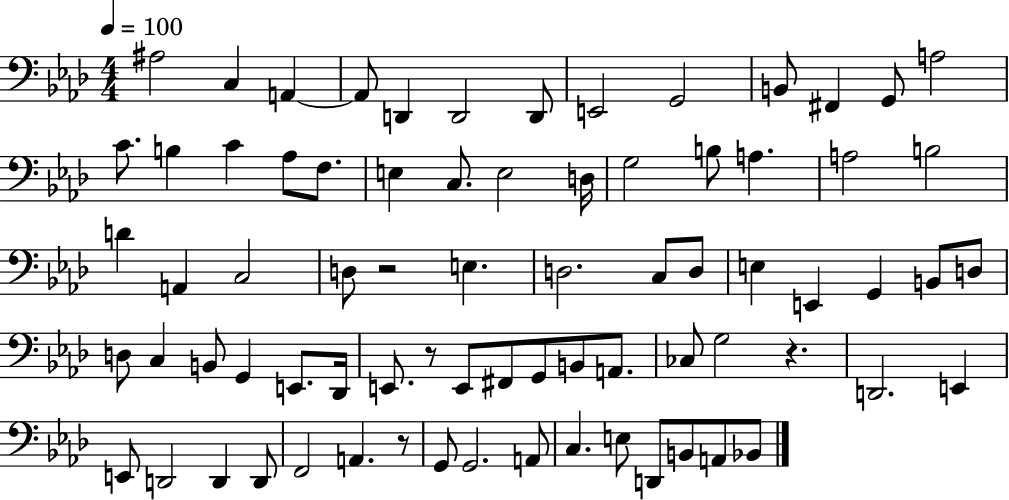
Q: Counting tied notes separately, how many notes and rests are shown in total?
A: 75